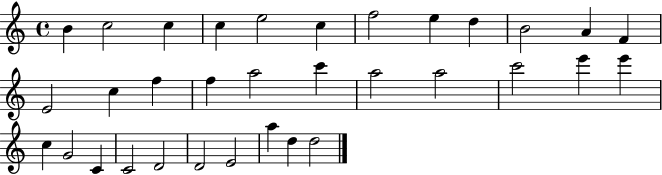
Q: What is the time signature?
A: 4/4